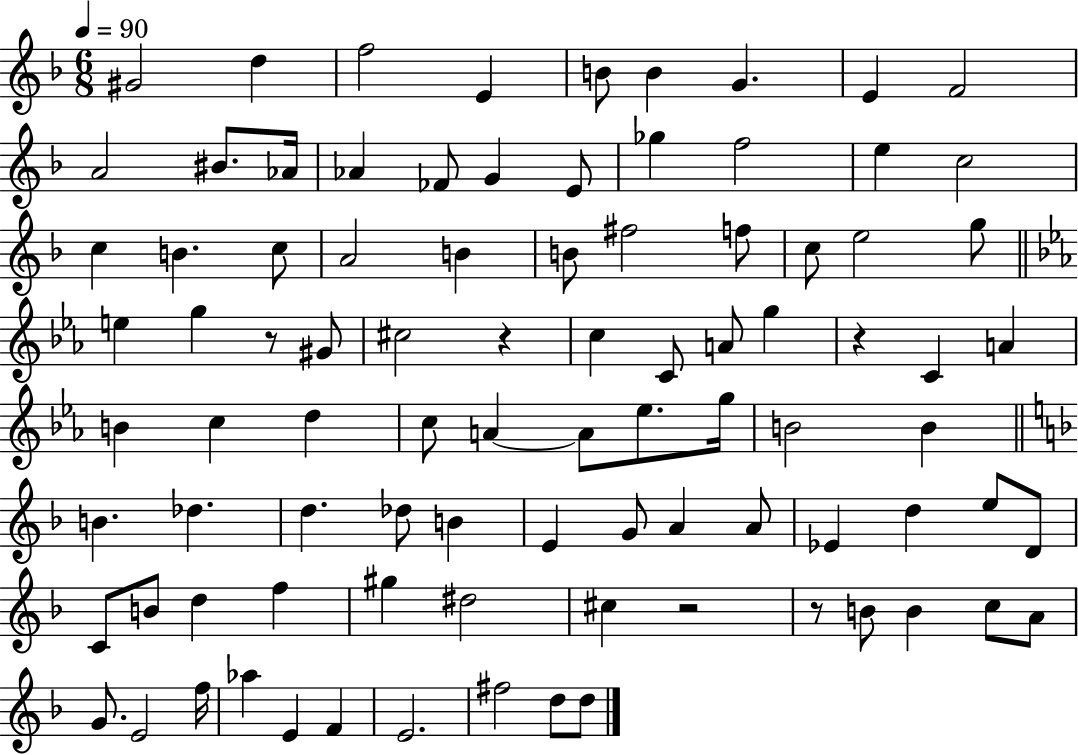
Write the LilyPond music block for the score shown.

{
  \clef treble
  \numericTimeSignature
  \time 6/8
  \key f \major
  \tempo 4 = 90
  gis'2 d''4 | f''2 e'4 | b'8 b'4 g'4. | e'4 f'2 | \break a'2 bis'8. aes'16 | aes'4 fes'8 g'4 e'8 | ges''4 f''2 | e''4 c''2 | \break c''4 b'4. c''8 | a'2 b'4 | b'8 fis''2 f''8 | c''8 e''2 g''8 | \break \bar "||" \break \key c \minor e''4 g''4 r8 gis'8 | cis''2 r4 | c''4 c'8 a'8 g''4 | r4 c'4 a'4 | \break b'4 c''4 d''4 | c''8 a'4~ a'8 ees''8. g''16 | b'2 b'4 | \bar "||" \break \key f \major b'4. des''4. | d''4. des''8 b'4 | e'4 g'8 a'4 a'8 | ees'4 d''4 e''8 d'8 | \break c'8 b'8 d''4 f''4 | gis''4 dis''2 | cis''4 r2 | r8 b'8 b'4 c''8 a'8 | \break g'8. e'2 f''16 | aes''4 e'4 f'4 | e'2. | fis''2 d''8 d''8 | \break \bar "|."
}